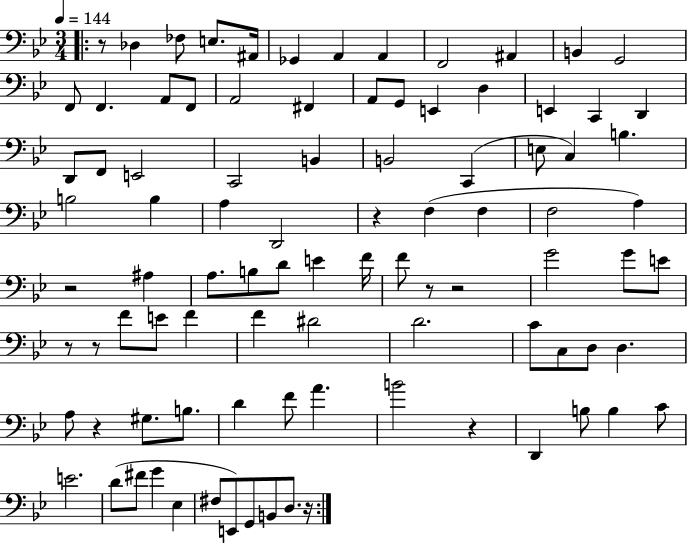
R/e Db3/q Fb3/e E3/e. A#2/s Gb2/q A2/q A2/q F2/h A#2/q B2/q G2/h F2/e F2/q. A2/e F2/e A2/h F#2/q A2/e G2/e E2/q D3/q E2/q C2/q D2/q D2/e F2/e E2/h C2/h B2/q B2/h C2/q E3/e C3/q B3/q. B3/h B3/q A3/q D2/h R/q F3/q F3/q F3/h A3/q R/h A#3/q A3/e. B3/e D4/e E4/q F4/s F4/e R/e R/h G4/h G4/e E4/e R/e R/e F4/e E4/e F4/q F4/q D#4/h D4/h. C4/e C3/e D3/e D3/q. A3/e R/q G#3/e. B3/e. D4/q F4/e A4/q. B4/h R/q D2/q B3/e B3/q C4/e E4/h. D4/e F#4/e G4/q Eb3/q F#3/e E2/e G2/e B2/e D3/e. R/s